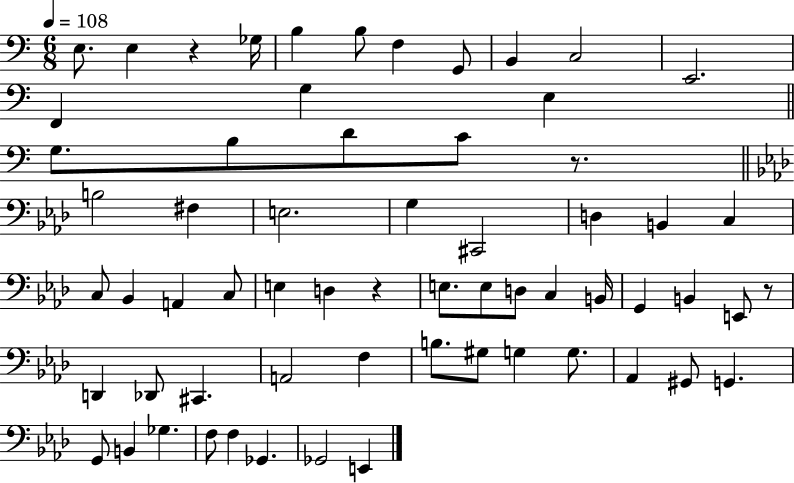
{
  \clef bass
  \numericTimeSignature
  \time 6/8
  \key c \major
  \tempo 4 = 108
  e8. e4 r4 ges16 | b4 b8 f4 g,8 | b,4 c2 | e,2. | \break f,4 g4 e4 | \bar "||" \break \key c \major g8. b8 d'8 c'8 r8. | \bar "||" \break \key f \minor b2 fis4 | e2. | g4 cis,2 | d4 b,4 c4 | \break c8 bes,4 a,4 c8 | e4 d4 r4 | e8. e8 d8 c4 b,16 | g,4 b,4 e,8 r8 | \break d,4 des,8 cis,4. | a,2 f4 | b8. gis8 g4 g8. | aes,4 gis,8 g,4. | \break g,8 b,4 ges4. | f8 f4 ges,4. | ges,2 e,4 | \bar "|."
}